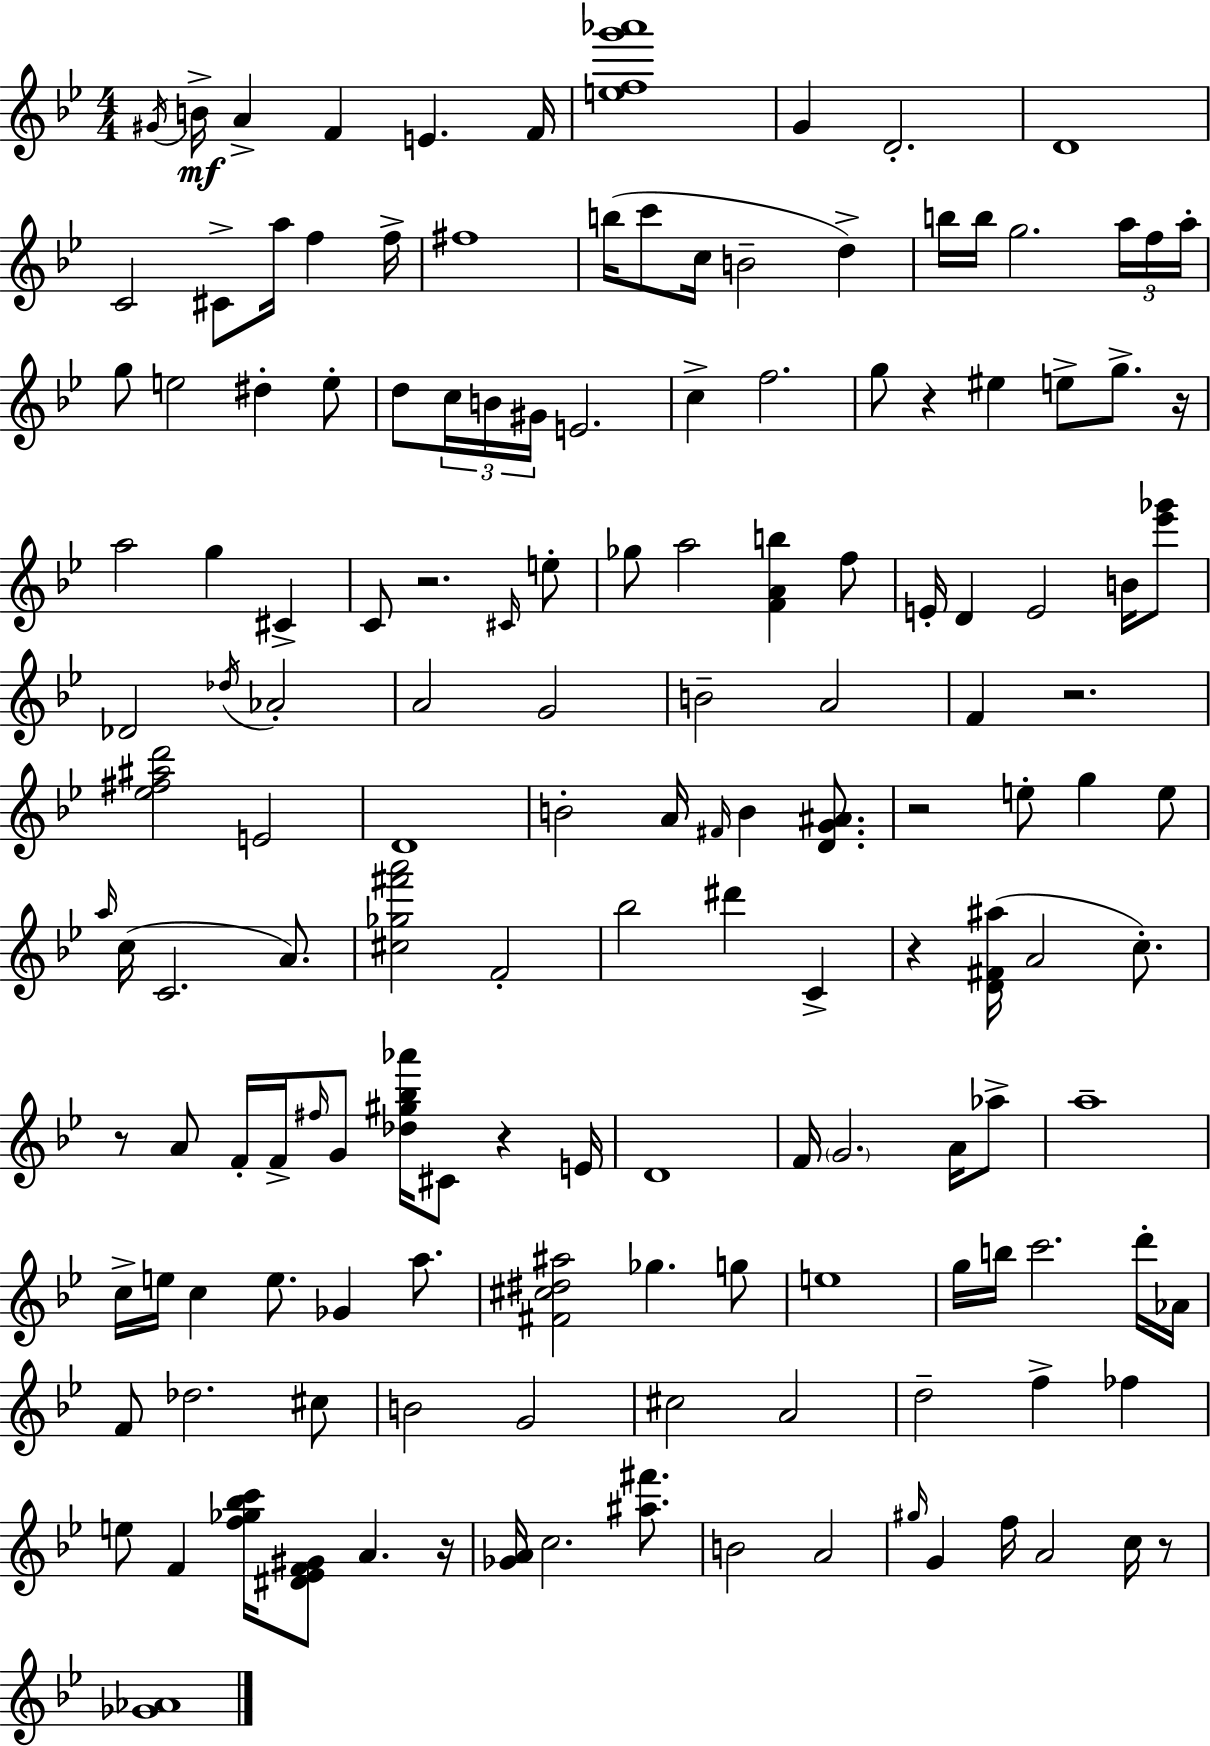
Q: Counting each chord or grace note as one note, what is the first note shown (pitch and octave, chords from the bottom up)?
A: G#4